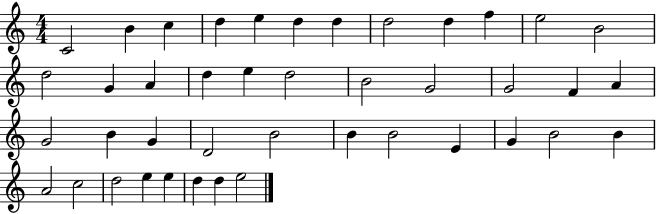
{
  \clef treble
  \numericTimeSignature
  \time 4/4
  \key c \major
  c'2 b'4 c''4 | d''4 e''4 d''4 d''4 | d''2 d''4 f''4 | e''2 b'2 | \break d''2 g'4 a'4 | d''4 e''4 d''2 | b'2 g'2 | g'2 f'4 a'4 | \break g'2 b'4 g'4 | d'2 b'2 | b'4 b'2 e'4 | g'4 b'2 b'4 | \break a'2 c''2 | d''2 e''4 e''4 | d''4 d''4 e''2 | \bar "|."
}